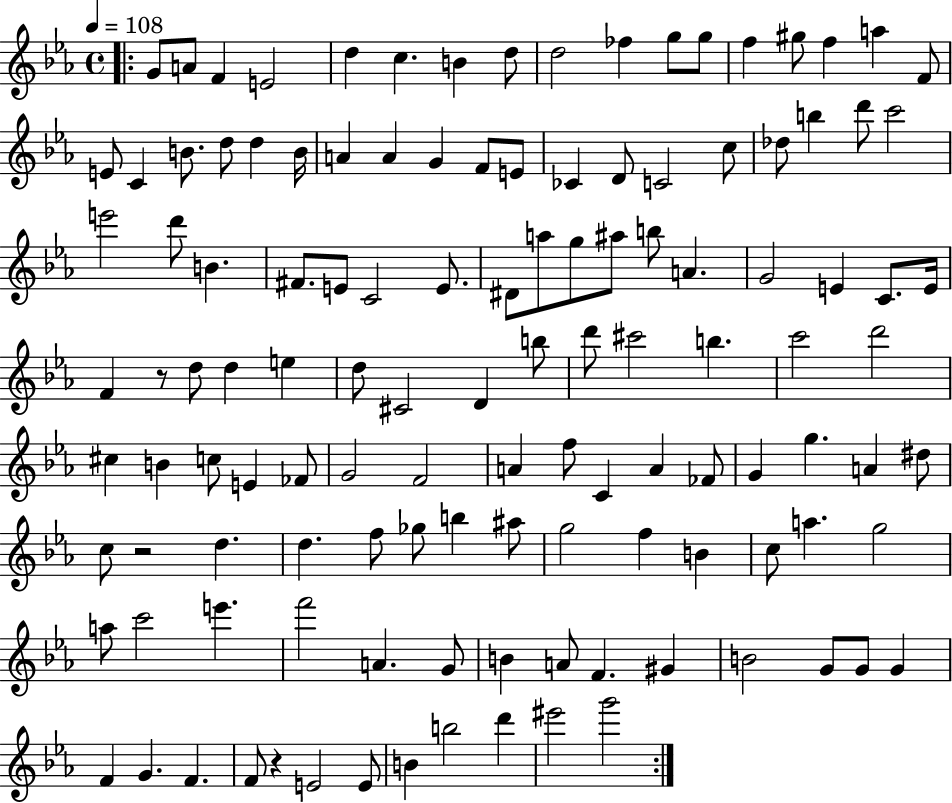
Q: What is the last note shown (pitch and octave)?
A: G6